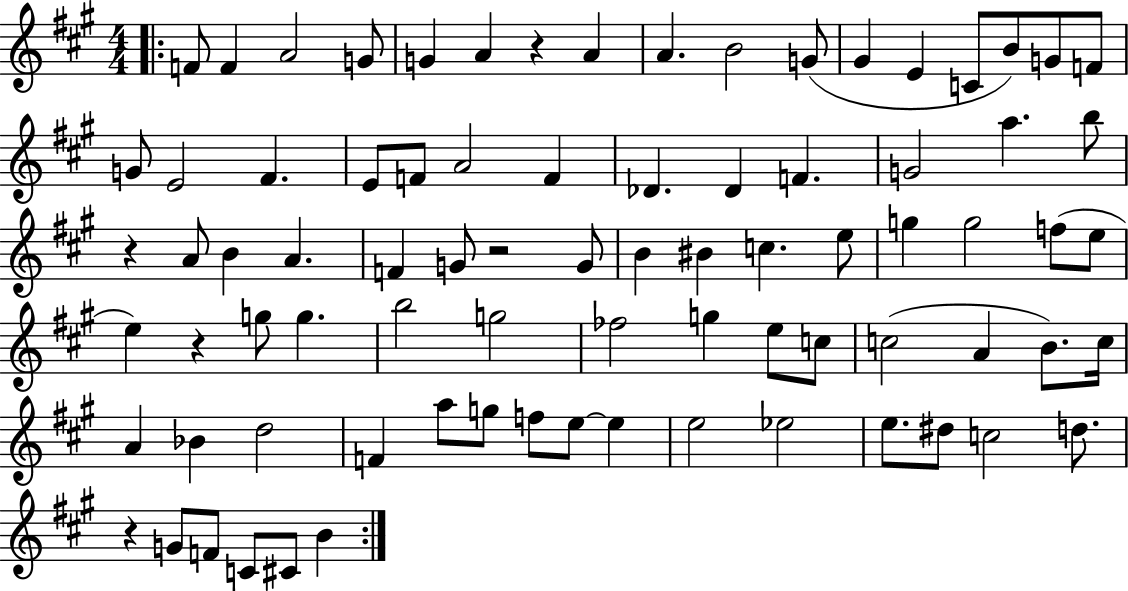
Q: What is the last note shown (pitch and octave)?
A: B4